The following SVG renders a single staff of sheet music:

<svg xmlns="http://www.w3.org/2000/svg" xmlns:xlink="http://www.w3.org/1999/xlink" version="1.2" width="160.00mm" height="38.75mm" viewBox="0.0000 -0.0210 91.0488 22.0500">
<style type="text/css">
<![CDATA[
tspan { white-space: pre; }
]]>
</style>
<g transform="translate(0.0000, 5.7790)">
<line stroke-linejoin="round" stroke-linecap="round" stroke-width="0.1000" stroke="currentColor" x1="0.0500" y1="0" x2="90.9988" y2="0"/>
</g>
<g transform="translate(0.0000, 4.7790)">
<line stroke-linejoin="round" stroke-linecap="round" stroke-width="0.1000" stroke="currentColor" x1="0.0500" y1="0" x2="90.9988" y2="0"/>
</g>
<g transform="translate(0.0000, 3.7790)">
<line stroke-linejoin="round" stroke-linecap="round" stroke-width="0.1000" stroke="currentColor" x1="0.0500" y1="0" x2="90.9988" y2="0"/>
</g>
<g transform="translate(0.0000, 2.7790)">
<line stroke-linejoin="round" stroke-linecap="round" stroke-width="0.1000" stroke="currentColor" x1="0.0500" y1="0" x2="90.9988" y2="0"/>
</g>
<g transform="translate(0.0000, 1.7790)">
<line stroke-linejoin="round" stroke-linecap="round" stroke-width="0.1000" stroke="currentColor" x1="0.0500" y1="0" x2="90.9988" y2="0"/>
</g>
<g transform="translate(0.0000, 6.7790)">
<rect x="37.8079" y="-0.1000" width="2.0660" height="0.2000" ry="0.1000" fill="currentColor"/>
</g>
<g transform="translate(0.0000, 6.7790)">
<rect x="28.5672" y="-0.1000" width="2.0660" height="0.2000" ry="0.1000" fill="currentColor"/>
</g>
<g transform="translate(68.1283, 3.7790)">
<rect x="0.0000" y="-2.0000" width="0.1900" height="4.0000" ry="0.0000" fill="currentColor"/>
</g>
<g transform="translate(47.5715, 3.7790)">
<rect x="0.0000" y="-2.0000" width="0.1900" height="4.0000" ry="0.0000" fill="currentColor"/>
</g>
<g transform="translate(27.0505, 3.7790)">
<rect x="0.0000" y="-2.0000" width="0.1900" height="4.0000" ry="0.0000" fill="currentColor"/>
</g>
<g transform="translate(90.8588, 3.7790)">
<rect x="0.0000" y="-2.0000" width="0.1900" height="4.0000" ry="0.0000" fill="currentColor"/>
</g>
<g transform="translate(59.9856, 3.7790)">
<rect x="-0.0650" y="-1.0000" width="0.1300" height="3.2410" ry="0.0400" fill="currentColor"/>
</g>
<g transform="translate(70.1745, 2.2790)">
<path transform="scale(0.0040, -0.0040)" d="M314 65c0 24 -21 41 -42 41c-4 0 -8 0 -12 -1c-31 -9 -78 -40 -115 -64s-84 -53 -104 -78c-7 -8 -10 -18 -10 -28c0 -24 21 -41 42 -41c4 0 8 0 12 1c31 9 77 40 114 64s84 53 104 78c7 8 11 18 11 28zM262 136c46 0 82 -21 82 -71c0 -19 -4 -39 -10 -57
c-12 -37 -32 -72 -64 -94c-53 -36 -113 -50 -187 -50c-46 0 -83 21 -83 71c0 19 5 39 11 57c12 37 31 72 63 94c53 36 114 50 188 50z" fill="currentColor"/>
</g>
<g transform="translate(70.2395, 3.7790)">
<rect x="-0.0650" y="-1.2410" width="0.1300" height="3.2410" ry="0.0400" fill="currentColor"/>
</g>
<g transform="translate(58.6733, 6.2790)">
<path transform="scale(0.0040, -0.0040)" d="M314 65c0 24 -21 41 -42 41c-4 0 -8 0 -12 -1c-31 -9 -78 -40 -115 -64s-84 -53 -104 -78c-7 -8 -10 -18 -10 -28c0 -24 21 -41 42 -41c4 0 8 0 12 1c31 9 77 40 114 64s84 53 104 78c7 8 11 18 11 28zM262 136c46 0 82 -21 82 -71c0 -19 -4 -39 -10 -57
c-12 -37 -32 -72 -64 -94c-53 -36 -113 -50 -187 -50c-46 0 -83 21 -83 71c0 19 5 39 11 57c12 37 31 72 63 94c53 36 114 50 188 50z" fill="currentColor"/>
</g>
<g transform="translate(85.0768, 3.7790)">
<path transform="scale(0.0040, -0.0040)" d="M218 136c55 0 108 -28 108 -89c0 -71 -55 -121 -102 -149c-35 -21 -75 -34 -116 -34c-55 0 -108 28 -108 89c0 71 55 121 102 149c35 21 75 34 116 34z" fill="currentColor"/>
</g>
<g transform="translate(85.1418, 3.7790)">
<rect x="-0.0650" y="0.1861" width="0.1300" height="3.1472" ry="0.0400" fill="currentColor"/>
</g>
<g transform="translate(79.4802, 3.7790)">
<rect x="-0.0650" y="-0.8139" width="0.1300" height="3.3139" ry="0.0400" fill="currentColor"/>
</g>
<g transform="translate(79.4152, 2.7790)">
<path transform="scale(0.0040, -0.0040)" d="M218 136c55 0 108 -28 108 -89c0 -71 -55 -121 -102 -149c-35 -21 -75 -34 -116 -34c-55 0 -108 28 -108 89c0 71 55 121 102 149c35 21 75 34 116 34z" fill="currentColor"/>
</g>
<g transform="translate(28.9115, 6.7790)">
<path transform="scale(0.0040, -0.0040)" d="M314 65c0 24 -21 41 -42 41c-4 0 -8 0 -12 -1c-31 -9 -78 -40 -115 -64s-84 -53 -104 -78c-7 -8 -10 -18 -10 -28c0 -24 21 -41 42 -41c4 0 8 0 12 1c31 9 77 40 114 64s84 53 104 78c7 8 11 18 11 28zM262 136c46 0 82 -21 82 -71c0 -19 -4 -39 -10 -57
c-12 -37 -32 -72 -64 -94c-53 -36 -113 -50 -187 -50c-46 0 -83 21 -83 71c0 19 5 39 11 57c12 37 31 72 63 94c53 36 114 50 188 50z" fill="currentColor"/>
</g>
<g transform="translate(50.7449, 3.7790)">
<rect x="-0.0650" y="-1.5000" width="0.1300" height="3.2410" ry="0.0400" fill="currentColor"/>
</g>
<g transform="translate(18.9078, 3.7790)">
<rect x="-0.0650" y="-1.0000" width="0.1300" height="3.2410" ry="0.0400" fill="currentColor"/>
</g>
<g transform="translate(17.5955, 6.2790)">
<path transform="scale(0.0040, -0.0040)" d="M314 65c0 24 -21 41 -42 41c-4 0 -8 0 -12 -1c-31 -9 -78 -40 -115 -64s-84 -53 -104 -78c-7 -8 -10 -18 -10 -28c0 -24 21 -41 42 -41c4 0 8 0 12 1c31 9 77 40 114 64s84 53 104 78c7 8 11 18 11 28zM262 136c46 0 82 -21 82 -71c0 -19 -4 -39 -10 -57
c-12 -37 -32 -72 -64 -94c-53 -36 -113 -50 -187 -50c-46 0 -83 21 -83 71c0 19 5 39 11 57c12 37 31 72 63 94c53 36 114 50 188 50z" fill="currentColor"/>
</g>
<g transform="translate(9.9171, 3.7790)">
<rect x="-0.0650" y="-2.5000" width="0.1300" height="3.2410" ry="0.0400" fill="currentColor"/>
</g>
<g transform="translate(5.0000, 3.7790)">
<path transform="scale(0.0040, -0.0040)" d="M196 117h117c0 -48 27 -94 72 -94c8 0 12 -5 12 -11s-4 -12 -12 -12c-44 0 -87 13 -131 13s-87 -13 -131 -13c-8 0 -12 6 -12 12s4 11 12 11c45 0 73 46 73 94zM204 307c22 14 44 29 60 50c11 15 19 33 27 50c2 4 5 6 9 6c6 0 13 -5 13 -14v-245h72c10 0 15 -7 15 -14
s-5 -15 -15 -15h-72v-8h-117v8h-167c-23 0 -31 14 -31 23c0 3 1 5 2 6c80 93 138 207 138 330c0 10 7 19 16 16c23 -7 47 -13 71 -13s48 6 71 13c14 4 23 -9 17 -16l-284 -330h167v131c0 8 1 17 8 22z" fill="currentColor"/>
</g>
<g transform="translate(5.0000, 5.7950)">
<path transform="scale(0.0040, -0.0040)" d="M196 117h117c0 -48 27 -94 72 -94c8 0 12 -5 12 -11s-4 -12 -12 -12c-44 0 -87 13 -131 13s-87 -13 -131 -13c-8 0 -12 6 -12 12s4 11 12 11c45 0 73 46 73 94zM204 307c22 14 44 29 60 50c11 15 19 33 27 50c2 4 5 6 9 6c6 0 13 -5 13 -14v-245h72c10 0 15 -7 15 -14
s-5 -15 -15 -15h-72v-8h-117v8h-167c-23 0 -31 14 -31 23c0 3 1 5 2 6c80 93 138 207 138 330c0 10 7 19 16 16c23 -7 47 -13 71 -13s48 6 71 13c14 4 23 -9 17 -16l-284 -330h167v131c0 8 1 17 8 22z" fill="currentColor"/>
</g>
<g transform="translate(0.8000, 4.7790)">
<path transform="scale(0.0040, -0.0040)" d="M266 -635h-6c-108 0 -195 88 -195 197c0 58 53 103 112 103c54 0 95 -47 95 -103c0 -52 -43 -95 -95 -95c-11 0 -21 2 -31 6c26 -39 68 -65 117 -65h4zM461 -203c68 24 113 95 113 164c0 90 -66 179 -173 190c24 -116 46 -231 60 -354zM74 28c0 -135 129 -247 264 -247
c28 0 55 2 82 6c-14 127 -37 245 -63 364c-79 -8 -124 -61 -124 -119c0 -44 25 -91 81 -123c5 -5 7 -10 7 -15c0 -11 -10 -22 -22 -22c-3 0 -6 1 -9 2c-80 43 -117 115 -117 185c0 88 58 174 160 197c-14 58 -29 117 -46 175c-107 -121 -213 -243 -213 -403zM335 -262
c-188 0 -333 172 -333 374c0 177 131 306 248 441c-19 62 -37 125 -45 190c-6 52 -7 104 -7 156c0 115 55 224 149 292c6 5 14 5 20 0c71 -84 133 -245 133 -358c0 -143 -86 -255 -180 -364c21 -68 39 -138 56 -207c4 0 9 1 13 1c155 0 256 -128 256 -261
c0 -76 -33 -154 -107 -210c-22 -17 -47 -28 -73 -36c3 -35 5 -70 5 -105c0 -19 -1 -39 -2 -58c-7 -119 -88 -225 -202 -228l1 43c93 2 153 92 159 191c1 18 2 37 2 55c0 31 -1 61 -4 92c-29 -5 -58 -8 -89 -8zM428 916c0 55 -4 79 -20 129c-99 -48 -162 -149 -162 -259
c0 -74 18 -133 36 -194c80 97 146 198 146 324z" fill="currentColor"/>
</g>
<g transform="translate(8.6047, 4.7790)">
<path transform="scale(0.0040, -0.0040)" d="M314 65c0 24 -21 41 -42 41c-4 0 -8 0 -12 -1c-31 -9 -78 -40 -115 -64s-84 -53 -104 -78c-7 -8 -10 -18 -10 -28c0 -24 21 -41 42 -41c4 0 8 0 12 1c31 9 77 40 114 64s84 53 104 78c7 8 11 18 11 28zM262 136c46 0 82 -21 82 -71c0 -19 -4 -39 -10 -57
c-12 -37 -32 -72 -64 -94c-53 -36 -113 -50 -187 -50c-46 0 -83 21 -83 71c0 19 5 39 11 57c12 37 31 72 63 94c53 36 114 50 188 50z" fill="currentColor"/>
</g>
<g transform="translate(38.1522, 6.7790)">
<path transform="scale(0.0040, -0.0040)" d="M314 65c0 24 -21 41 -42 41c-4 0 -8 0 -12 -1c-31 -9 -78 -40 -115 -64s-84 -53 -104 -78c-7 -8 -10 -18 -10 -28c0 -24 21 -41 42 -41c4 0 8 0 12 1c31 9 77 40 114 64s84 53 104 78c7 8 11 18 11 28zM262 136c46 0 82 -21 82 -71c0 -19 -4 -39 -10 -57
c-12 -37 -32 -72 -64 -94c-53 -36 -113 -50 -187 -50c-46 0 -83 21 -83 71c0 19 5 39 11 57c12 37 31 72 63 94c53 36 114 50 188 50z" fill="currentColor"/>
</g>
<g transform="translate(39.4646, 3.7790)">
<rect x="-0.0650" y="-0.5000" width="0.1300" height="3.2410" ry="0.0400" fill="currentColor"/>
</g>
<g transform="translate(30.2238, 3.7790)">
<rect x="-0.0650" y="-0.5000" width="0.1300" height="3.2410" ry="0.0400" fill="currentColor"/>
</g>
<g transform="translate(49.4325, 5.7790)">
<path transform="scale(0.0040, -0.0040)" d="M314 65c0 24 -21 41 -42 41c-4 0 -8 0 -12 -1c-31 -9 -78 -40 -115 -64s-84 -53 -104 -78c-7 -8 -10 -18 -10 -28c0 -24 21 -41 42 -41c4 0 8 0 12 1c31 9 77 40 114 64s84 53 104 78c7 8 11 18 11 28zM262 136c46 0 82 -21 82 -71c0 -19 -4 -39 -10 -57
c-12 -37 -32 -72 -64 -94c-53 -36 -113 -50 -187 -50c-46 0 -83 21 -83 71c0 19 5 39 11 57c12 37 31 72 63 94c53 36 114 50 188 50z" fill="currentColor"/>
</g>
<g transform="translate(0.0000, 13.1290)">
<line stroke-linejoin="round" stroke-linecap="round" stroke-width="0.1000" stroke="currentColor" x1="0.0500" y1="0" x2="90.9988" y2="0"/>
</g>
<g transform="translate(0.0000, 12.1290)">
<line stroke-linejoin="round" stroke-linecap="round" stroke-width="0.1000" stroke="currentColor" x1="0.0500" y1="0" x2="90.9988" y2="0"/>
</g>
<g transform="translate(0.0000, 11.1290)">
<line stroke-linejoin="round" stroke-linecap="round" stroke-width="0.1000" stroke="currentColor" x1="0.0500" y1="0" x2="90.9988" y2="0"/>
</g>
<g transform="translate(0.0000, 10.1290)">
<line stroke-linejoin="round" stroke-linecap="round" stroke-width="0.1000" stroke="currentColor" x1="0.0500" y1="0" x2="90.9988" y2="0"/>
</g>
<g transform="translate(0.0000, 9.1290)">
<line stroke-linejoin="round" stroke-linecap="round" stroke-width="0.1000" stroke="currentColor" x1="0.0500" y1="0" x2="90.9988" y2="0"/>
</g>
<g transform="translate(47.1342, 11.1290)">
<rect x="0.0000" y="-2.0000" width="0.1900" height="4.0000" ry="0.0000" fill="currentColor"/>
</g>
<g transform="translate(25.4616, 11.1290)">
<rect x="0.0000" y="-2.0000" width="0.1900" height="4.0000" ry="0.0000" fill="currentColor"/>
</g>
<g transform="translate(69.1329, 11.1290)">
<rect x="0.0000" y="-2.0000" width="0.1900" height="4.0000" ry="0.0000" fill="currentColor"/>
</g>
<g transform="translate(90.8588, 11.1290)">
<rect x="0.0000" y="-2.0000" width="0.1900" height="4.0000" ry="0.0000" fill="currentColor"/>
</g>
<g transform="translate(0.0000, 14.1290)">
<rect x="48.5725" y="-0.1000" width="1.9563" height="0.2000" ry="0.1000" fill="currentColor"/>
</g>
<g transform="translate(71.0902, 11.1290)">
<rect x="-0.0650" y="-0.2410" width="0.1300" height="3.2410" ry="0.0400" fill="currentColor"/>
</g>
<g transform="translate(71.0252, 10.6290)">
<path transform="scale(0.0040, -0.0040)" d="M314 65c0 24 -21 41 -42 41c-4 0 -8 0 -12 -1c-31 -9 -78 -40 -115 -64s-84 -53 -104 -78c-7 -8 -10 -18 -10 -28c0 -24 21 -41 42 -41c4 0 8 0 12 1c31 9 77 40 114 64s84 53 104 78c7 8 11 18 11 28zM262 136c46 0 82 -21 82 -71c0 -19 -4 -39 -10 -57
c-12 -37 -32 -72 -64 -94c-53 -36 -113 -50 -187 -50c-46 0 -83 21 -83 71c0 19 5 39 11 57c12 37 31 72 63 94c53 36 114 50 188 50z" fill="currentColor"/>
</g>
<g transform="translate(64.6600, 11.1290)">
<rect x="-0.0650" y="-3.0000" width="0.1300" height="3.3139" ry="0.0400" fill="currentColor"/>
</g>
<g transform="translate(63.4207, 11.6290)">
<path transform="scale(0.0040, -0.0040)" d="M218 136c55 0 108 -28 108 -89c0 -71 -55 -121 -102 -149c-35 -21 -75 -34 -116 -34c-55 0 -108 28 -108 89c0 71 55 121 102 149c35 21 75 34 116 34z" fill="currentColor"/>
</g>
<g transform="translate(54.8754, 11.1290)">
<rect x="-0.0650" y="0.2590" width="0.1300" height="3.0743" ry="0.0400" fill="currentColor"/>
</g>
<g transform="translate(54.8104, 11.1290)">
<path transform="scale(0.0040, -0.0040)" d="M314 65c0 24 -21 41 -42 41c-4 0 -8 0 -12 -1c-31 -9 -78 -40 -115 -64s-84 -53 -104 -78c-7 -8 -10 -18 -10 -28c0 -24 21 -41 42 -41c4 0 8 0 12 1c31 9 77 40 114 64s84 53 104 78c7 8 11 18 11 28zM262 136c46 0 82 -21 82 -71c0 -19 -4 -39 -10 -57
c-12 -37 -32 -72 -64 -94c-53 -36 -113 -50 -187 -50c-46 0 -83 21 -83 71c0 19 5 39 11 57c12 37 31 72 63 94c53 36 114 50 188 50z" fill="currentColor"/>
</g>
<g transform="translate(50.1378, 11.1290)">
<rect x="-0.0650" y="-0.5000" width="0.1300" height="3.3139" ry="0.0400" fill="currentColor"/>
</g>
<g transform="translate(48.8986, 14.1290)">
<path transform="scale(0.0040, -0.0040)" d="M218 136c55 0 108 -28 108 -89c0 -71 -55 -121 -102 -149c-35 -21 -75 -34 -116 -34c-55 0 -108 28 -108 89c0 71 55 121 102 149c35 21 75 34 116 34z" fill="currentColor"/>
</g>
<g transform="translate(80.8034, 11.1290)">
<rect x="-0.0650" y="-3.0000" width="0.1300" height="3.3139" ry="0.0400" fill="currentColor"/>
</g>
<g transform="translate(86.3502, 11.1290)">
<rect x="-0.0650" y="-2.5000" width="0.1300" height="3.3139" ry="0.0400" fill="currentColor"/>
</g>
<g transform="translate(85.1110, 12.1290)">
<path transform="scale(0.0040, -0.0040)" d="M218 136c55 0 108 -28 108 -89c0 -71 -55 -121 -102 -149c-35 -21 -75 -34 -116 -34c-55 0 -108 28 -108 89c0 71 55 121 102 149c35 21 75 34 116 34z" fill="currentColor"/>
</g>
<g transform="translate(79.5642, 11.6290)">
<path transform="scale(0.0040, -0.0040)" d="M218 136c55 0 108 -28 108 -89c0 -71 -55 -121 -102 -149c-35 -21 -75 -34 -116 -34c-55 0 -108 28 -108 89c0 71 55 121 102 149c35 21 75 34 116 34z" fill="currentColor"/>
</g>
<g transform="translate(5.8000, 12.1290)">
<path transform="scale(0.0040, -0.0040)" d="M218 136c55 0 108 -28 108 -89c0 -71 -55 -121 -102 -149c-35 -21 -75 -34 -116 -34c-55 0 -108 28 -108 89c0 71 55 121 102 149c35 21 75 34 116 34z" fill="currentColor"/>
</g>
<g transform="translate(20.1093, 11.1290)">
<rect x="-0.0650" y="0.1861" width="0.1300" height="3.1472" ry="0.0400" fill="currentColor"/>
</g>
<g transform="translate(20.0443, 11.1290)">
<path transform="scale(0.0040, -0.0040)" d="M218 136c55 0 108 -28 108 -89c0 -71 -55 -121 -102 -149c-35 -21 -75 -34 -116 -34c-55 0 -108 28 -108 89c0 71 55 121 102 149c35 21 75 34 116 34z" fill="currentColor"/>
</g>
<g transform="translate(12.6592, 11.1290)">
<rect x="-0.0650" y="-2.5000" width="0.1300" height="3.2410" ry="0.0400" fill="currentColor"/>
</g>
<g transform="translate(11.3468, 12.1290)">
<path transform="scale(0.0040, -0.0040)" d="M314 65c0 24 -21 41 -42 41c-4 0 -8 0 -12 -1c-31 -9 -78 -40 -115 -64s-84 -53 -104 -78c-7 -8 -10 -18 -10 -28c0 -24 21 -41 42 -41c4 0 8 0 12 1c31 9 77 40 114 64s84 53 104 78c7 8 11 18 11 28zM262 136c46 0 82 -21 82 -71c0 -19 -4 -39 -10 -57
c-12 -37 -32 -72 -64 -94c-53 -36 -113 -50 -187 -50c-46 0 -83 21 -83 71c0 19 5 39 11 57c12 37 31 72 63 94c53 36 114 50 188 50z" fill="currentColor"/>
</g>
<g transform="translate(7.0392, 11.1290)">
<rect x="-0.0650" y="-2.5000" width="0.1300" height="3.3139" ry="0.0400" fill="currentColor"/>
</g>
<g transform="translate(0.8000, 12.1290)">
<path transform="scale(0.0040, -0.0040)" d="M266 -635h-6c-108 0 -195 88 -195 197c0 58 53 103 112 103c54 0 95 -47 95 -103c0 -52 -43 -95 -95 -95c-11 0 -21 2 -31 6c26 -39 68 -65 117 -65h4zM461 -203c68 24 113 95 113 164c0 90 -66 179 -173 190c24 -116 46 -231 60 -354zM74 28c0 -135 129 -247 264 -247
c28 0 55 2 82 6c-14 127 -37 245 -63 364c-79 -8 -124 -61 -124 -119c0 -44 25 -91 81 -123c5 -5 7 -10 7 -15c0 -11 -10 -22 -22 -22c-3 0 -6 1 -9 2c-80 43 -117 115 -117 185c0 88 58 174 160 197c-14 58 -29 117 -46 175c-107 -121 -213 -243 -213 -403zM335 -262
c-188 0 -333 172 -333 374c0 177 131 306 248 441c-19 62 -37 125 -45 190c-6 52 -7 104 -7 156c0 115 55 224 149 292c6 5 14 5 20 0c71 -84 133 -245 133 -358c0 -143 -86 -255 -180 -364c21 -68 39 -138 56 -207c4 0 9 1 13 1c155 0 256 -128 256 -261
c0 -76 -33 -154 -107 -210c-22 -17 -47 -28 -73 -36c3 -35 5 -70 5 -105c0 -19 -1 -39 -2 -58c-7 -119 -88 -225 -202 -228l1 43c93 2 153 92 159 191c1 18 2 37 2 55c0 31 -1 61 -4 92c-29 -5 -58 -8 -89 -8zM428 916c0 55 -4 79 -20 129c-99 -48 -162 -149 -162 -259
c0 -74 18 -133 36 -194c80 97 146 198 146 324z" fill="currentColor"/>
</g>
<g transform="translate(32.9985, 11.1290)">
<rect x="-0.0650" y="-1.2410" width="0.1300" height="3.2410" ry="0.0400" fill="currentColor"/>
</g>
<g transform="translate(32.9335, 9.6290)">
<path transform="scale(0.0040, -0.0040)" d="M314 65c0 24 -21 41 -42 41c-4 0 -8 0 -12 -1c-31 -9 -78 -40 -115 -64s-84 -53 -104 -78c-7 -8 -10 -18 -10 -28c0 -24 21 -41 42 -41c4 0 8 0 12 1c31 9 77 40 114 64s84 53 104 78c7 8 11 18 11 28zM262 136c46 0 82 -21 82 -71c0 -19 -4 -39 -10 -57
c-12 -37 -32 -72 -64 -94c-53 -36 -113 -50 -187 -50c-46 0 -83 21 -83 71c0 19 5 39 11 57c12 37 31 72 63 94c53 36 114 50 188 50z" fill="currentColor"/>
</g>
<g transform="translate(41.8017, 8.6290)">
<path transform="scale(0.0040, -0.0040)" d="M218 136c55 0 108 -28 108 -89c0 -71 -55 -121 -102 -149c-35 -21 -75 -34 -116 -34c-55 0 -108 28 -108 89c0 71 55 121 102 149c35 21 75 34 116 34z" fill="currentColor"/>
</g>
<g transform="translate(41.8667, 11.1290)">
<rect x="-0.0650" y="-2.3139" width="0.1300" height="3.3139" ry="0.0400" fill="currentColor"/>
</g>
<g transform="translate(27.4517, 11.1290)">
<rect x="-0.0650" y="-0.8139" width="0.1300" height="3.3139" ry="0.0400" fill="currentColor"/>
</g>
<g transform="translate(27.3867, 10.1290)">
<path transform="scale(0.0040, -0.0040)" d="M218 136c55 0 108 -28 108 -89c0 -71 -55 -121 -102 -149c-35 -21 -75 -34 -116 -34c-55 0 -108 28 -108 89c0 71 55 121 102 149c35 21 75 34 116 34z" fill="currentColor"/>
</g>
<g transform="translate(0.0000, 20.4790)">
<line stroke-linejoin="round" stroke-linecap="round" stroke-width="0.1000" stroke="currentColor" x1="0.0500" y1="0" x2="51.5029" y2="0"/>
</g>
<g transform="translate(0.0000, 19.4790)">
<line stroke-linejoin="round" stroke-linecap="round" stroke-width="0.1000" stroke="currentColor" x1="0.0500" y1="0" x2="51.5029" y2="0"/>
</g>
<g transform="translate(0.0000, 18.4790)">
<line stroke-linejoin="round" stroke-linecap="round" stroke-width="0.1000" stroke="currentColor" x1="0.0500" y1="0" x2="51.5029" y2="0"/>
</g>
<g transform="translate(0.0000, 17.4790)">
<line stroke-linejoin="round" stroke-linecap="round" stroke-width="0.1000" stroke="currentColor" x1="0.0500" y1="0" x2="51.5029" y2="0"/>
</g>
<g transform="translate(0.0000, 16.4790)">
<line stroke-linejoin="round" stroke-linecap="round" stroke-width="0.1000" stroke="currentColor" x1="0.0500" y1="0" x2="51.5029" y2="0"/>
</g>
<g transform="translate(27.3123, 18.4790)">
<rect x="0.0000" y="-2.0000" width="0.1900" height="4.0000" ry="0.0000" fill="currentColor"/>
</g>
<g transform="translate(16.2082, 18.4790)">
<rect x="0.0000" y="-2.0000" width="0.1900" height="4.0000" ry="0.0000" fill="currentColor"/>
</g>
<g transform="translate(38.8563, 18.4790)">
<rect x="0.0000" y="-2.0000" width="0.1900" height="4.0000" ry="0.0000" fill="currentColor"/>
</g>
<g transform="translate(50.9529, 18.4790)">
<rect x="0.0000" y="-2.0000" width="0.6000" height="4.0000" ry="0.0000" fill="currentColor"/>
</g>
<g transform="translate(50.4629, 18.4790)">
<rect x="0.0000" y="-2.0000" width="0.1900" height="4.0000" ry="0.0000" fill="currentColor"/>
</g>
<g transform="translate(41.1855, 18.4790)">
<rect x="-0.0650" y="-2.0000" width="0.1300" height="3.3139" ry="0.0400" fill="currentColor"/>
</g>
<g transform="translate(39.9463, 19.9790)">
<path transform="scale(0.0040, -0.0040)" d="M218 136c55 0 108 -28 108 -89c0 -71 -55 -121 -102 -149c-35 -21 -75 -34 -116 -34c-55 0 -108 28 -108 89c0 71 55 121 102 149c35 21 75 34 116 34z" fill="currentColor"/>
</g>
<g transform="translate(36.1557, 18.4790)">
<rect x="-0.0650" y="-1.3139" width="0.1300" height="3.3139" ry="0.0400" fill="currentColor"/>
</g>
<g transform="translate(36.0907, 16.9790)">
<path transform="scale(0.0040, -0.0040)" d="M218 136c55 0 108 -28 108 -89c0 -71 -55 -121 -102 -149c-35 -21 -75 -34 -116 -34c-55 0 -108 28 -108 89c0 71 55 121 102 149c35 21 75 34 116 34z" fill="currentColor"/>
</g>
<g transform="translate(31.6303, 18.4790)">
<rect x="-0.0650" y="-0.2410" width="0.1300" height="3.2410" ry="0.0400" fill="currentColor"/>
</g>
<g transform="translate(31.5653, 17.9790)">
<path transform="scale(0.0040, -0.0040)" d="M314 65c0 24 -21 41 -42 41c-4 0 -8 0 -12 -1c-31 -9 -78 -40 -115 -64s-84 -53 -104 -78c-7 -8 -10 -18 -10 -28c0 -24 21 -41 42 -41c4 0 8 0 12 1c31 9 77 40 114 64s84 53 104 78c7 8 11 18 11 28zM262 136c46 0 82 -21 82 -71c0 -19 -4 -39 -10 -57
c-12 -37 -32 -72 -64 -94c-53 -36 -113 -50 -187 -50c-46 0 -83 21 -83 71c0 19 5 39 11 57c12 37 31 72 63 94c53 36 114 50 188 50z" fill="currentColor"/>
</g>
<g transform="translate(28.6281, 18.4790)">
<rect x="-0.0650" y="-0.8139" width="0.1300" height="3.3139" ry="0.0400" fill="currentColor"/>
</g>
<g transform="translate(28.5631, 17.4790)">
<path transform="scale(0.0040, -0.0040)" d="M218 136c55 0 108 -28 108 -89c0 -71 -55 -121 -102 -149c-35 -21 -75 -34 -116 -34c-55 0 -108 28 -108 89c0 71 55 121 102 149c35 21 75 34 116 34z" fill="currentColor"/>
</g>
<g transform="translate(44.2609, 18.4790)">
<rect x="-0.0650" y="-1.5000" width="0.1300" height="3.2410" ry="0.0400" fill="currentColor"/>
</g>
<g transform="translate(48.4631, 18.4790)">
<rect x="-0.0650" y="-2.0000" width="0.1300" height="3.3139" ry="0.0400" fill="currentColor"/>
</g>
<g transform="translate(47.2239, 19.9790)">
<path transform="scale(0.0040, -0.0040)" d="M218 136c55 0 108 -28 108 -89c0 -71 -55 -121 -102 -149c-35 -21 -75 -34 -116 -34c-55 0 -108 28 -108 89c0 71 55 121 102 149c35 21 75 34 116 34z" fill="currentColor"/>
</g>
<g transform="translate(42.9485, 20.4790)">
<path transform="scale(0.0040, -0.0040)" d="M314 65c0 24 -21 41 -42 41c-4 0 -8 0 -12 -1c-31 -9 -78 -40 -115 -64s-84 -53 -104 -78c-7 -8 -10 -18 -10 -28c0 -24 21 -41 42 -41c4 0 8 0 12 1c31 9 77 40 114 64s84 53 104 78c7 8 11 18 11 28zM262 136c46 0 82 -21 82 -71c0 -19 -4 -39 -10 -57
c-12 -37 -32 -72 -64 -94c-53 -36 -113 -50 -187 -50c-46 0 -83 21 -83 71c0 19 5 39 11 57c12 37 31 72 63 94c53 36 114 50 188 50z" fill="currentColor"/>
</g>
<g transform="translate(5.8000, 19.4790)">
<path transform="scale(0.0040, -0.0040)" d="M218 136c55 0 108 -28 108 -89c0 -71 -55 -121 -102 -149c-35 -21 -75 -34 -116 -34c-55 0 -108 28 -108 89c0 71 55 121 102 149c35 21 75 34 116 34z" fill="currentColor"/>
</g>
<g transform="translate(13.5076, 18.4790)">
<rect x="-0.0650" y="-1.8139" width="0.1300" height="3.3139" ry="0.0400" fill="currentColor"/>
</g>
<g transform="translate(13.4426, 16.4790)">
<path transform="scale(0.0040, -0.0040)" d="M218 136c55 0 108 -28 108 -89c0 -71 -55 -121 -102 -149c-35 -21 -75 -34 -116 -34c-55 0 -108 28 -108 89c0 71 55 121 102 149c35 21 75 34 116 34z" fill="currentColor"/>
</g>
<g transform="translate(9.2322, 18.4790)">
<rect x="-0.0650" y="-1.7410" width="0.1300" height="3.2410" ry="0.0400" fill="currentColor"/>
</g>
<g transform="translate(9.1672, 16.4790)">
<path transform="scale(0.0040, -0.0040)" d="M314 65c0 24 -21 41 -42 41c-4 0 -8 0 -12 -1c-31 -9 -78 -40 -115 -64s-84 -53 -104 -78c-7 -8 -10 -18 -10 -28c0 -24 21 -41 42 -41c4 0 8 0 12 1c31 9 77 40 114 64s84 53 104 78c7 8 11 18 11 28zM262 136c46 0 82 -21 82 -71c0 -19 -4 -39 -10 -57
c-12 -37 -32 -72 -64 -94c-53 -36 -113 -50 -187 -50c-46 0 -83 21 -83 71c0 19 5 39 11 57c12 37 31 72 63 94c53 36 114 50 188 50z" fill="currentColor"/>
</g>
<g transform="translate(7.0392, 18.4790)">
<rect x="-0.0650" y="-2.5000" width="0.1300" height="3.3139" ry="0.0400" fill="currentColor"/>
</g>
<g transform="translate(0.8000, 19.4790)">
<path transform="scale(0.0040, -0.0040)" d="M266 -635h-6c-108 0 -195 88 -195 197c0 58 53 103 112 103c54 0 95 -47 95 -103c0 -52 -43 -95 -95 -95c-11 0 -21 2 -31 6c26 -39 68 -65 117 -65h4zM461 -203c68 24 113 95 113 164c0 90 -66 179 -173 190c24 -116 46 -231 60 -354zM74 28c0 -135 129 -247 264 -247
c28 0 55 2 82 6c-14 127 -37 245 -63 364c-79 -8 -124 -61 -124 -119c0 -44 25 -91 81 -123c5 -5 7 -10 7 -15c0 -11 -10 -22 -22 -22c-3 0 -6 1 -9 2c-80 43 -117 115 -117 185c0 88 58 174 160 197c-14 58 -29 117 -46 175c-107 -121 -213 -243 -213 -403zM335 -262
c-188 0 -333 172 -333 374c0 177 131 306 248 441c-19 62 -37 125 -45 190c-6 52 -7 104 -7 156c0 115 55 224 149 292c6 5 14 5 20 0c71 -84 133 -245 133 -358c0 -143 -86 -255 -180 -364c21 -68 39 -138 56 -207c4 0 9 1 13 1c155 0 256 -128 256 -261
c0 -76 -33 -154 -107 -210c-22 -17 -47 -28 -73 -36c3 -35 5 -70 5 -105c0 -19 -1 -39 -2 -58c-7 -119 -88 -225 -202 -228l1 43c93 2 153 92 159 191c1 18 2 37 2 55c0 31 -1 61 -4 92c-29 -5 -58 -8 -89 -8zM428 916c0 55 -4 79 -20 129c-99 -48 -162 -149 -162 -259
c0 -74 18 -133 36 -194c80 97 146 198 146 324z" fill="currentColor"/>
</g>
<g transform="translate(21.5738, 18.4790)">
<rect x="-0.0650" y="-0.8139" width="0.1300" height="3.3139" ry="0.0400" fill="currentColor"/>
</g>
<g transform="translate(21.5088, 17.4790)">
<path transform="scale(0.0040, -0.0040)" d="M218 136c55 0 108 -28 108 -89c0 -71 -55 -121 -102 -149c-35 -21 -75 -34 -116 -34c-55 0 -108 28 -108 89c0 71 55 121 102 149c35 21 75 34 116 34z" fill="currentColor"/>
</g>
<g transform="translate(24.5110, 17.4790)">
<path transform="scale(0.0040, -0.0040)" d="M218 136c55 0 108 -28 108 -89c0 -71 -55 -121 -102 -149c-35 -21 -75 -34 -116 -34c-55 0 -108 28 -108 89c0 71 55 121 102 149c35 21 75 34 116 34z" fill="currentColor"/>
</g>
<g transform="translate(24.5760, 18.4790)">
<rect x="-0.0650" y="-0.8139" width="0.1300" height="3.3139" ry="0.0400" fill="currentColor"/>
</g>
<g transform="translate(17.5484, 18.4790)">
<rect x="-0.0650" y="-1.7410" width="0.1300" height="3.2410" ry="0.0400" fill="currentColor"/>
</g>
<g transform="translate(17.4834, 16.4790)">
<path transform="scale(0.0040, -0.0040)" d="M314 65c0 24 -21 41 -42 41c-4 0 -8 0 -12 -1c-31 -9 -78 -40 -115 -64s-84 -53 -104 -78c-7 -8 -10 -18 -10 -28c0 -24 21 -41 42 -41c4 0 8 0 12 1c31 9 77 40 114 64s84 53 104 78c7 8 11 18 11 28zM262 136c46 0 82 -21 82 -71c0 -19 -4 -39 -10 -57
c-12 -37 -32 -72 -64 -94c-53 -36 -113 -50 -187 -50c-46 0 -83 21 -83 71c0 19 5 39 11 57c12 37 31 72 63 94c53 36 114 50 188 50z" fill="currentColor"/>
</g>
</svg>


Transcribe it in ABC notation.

X:1
T:
M:4/4
L:1/8
K:C
G4 D4 | C4 C4 | E4 D4 | e4 d2 B2 |
G2 G4 B2 | d2 e4 g2 | C2 B4 A2 | c4 A2 G2 |
G2 f4 f2 | f4 d2 d2 | d2 c4 e2 | F2 E4 F2 |]